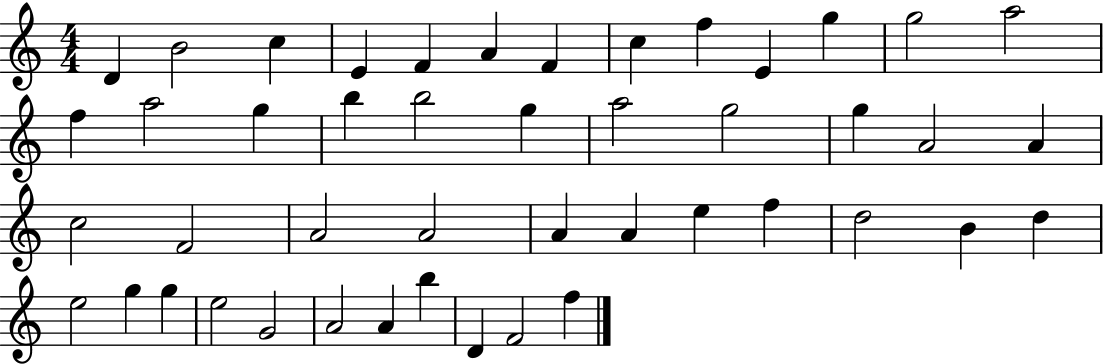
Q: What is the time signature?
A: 4/4